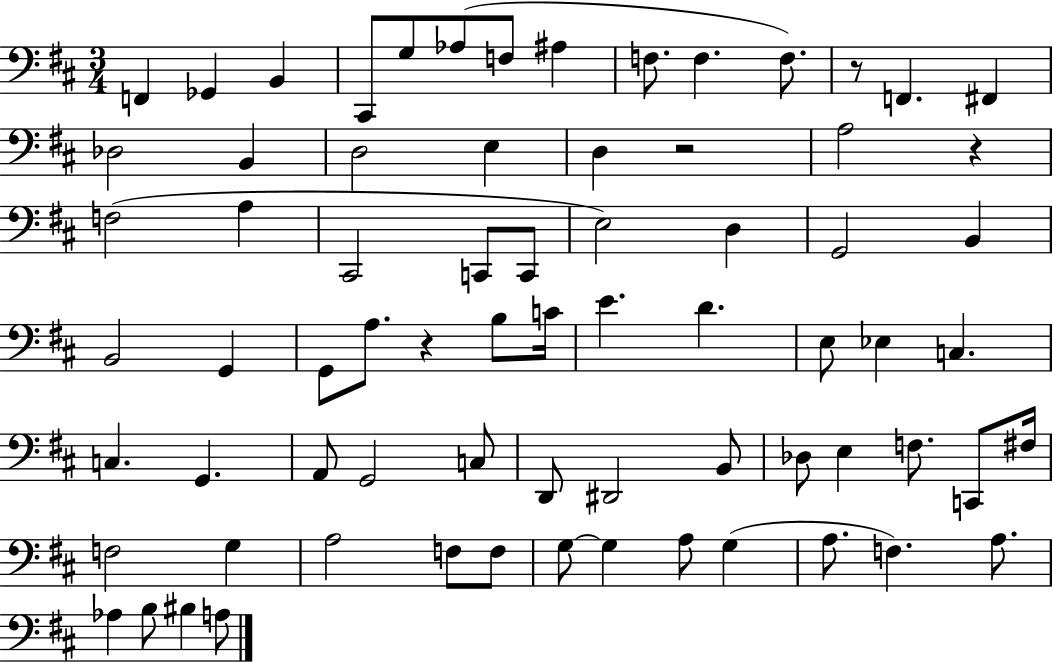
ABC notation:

X:1
T:
M:3/4
L:1/8
K:D clef=bass
=F,,2 _G,,2 B,,2 | C,, G, (_A, =F, ^A,2 | =F,3/2 =F,3 =F,3/2) | z =F,,3 ^F,,2 |
_D,4 B,,2 | D,4 E,2 | D,2 z4 | A,4 z2 |
(=F,4 A,2 | C,,4 =C,, =C,, | E,4) D,2 | G,,4 B,,2 |
B,,4 G,,2 | G,, A,3/2 z2 B, =C/2 | E3 D3 | E, _E,2 =C,3 |
=C,3 G,,3 | A,, G,,4 =C, | D,, ^D,,4 B,, | _D, E,2 =F,3/2 =C,, ^F,/2 |
=F,4 G,2 | A,4 =F, =F, | G,- G,2 A, (G,2 | A,3/2 =F,3) A,3/2 |
_A,2 B, ^B,2 =A, |]